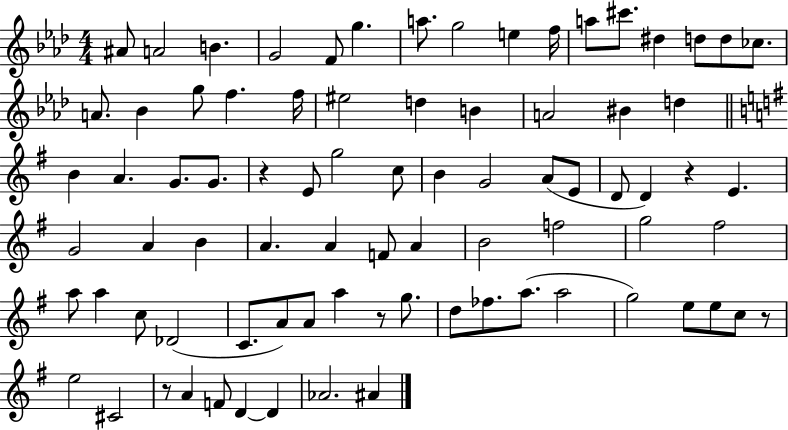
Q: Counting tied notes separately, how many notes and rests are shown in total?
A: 82